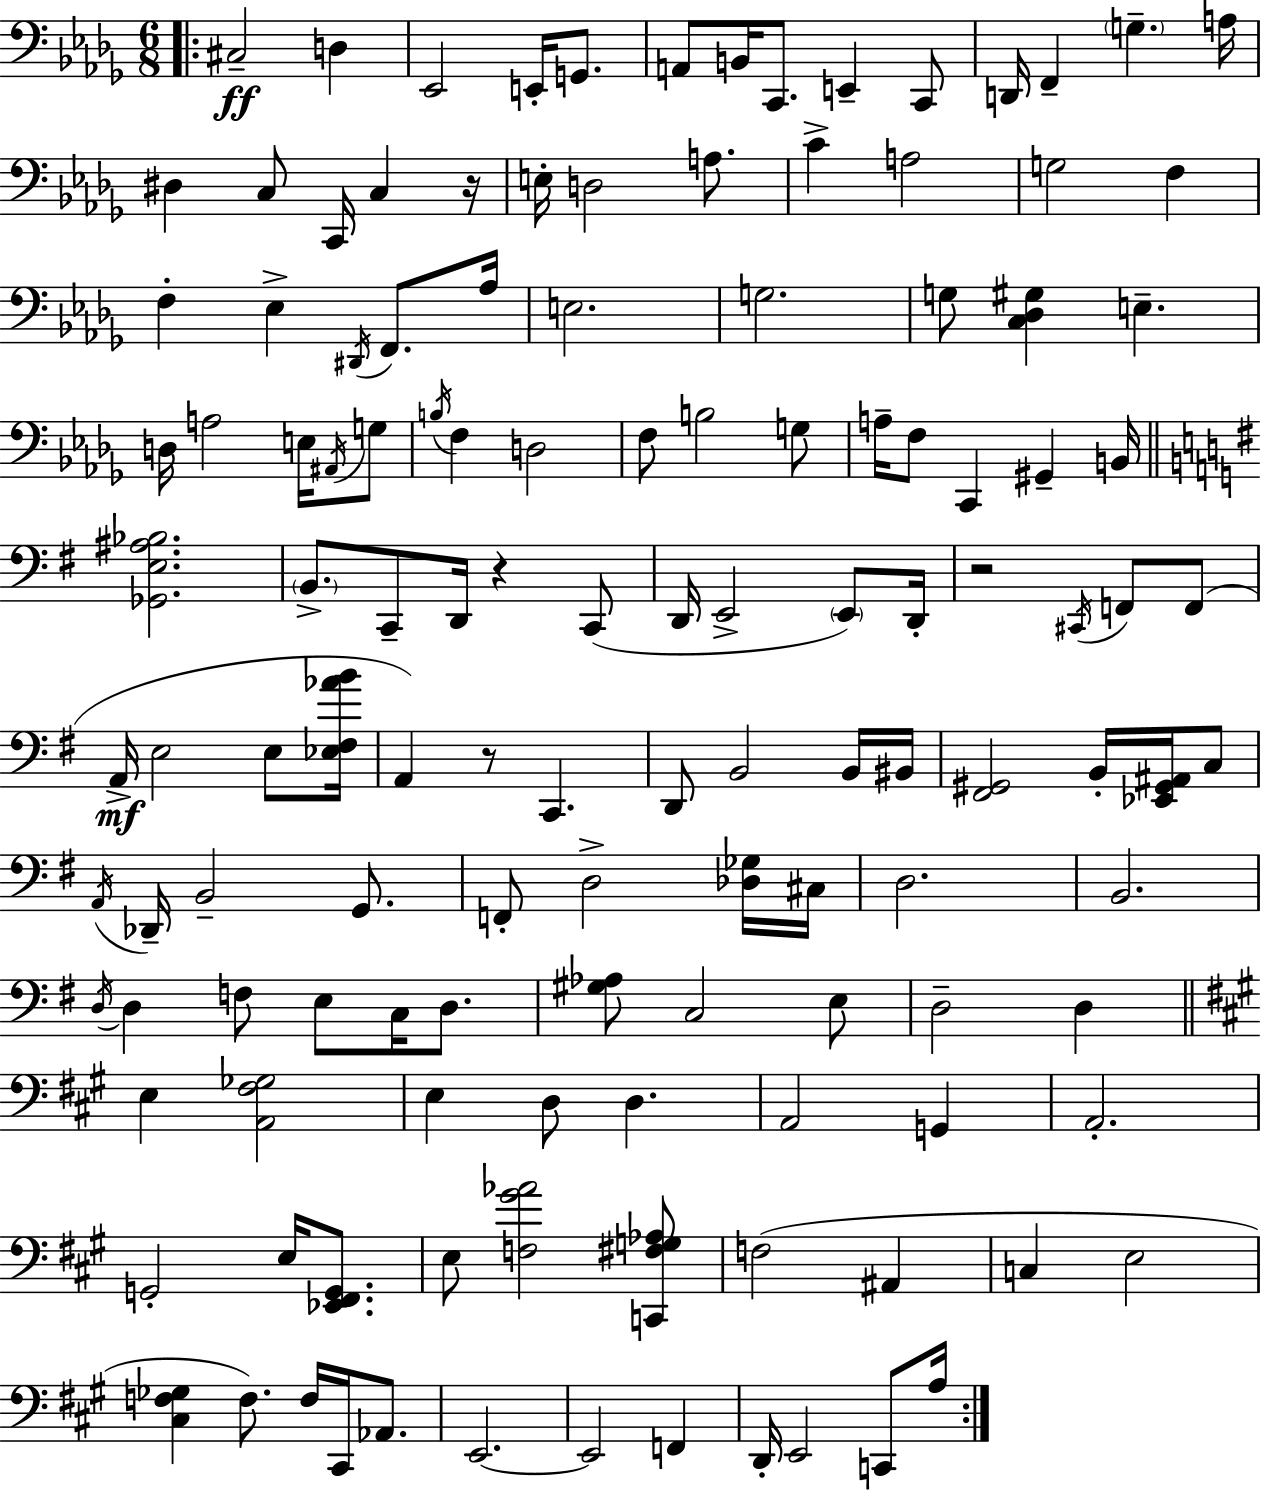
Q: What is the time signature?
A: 6/8